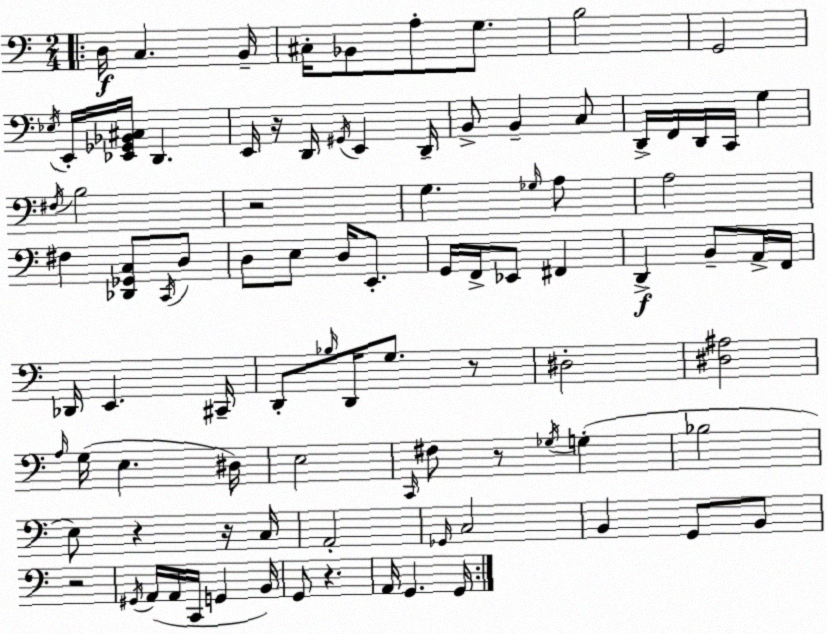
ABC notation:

X:1
T:
M:2/4
L:1/8
K:C clef=bass
|: !f!D,/2 C,3 !tenuto!B,,/2 | .^C,/2 _B,, .A, G,3/2 | B,4 | G,,4 |
{/_E,/2} .=E,,/2 [_E,,_G,,_B,,^C,]/2 D,,3 | E,,/2 z/2 D,,/2 {/^G,,/2} E,,2 !tenuto!D,,/2 | !accent!B,, !tenuto!B,,2 C, | !accent!D,,/2 F,,/2 D,,/2 C,,/2 G,2 |
{/^F,/2} B,4 | z4 | G,3 {_G,/2} A, | A,4 |
^F,2 [_D,,_G,,C,] {/C,,/2} =D, | D, E, D,/2 .E,,3/2 | G,,/2 !accent!F,,/2 _E,, ^F,,2 | !f!!accent!D,,2 !tenuto!B,, !accent!A,,/2 F,,/2 |
_D,,/2 E,,3 !tenuto!^C,,/2 | .D,, {_B,/2} D,,/2 G,3/2 z | .^D,4 | [^D,^A,]4 |
{A,/2} (G,/2 E,3 ^D,/2) | E,4 | {C,,/2} ^F, z {/_G,/2} (.=G,2 | _B,4 |
E,) z2 z/2 C,/2 | .A,,4 | {_G,,/2} C,4 | B,,2 G,, B,, |
z4 | {/^G,,/2} (A,,/2 A,,/2 C,,/2 =G,,2 B,,/2) | G,, z3 | A,,/2 G,,3 G,,/2 :|